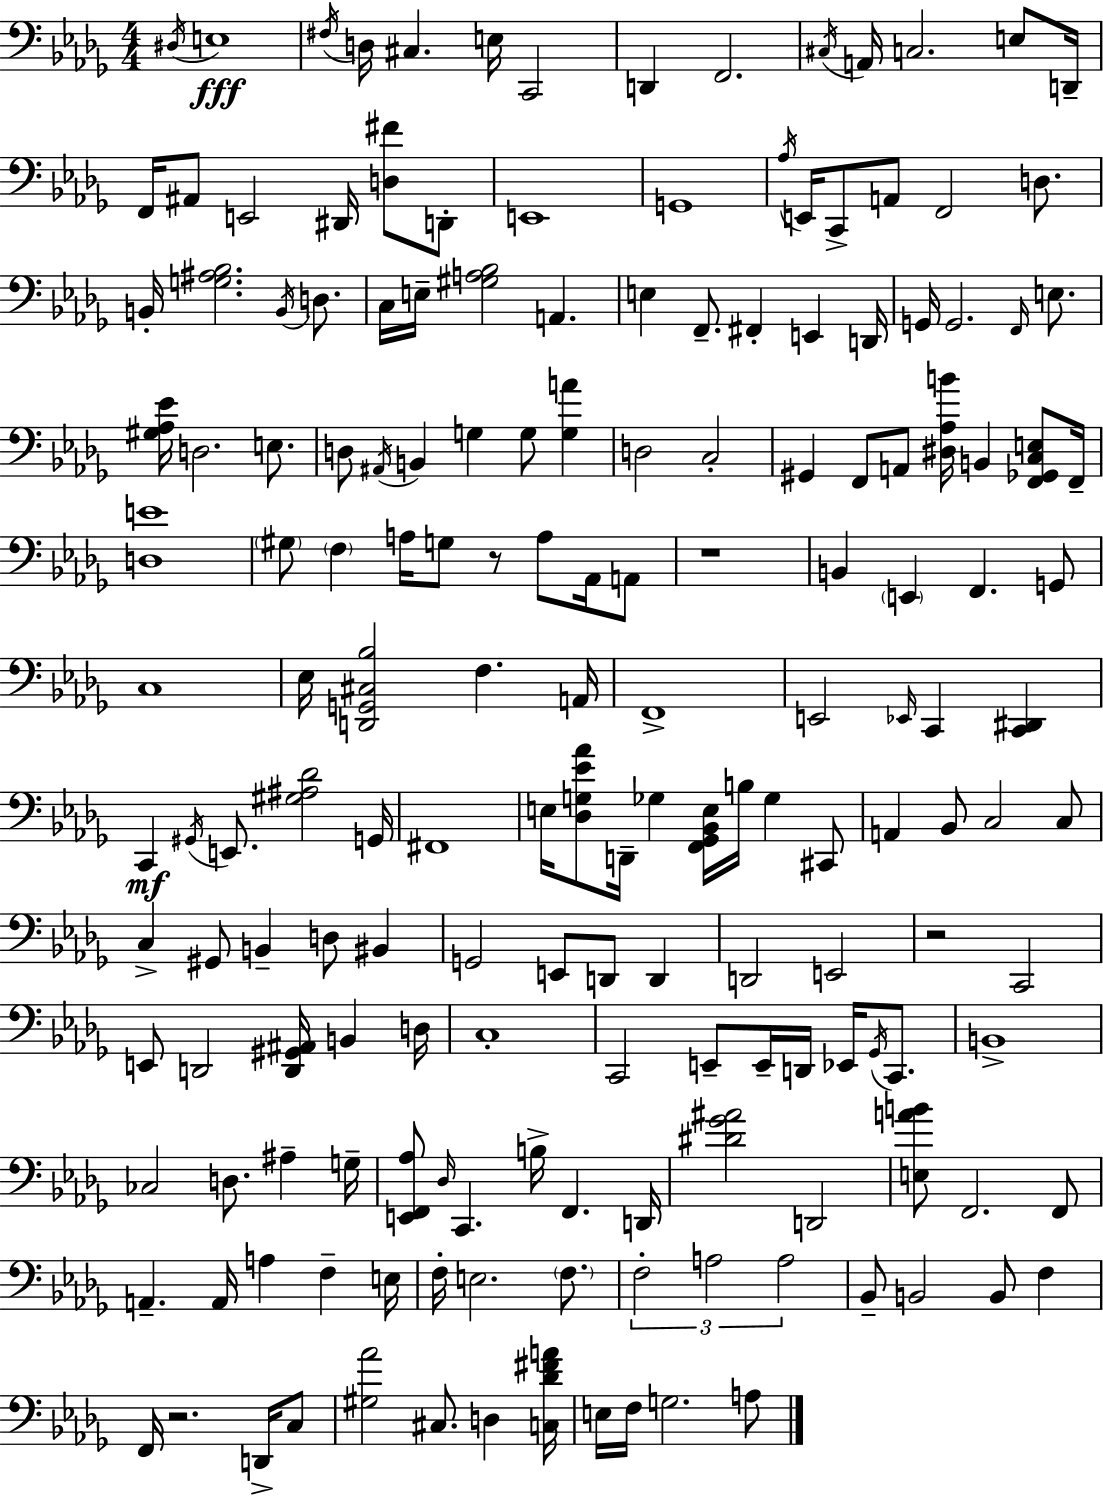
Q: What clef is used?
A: bass